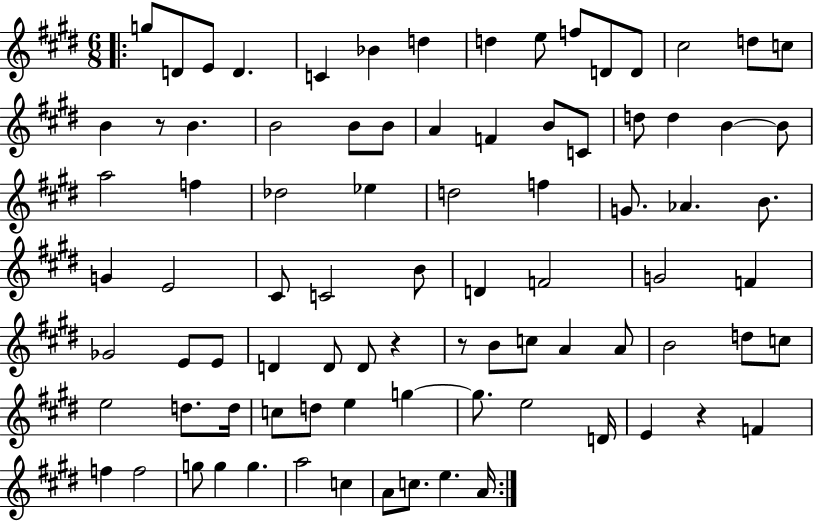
G5/e D4/e E4/e D4/q. C4/q Bb4/q D5/q D5/q E5/e F5/e D4/e D4/e C#5/h D5/e C5/e B4/q R/e B4/q. B4/h B4/e B4/e A4/q F4/q B4/e C4/e D5/e D5/q B4/q B4/e A5/h F5/q Db5/h Eb5/q D5/h F5/q G4/e. Ab4/q. B4/e. G4/q E4/h C#4/e C4/h B4/e D4/q F4/h G4/h F4/q Gb4/h E4/e E4/e D4/q D4/e D4/e R/q R/e B4/e C5/e A4/q A4/e B4/h D5/e C5/e E5/h D5/e. D5/s C5/e D5/e E5/q G5/q G5/e. E5/h D4/s E4/q R/q F4/q F5/q F5/h G5/e G5/q G5/q. A5/h C5/q A4/e C5/e. E5/q. A4/s